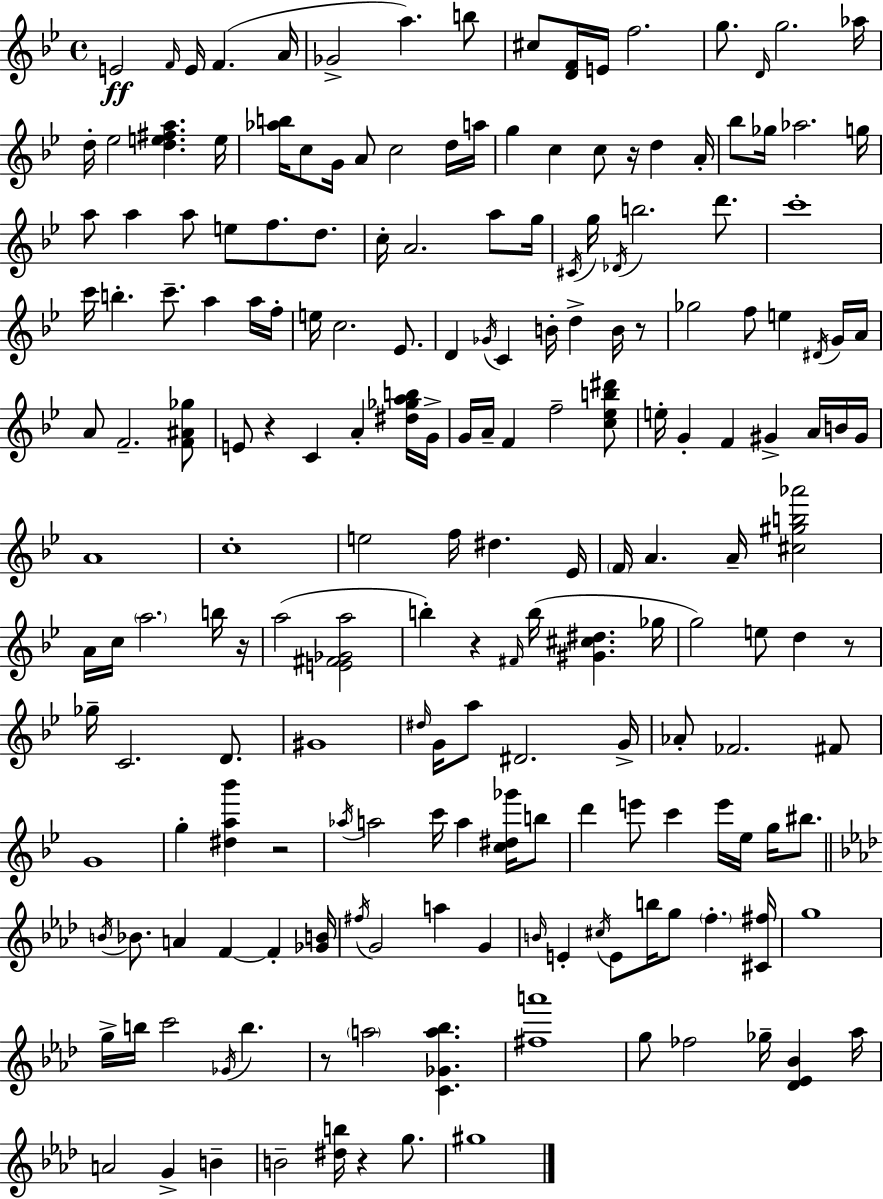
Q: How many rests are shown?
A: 9